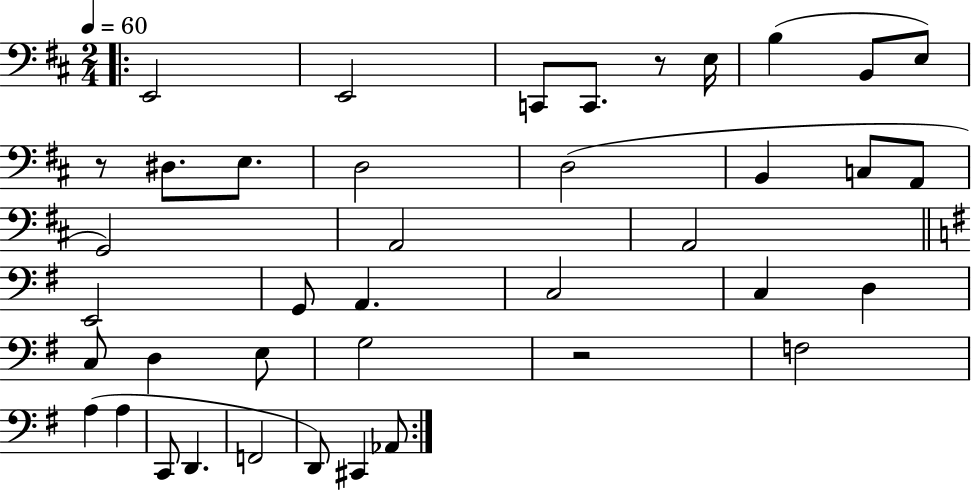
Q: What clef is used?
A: bass